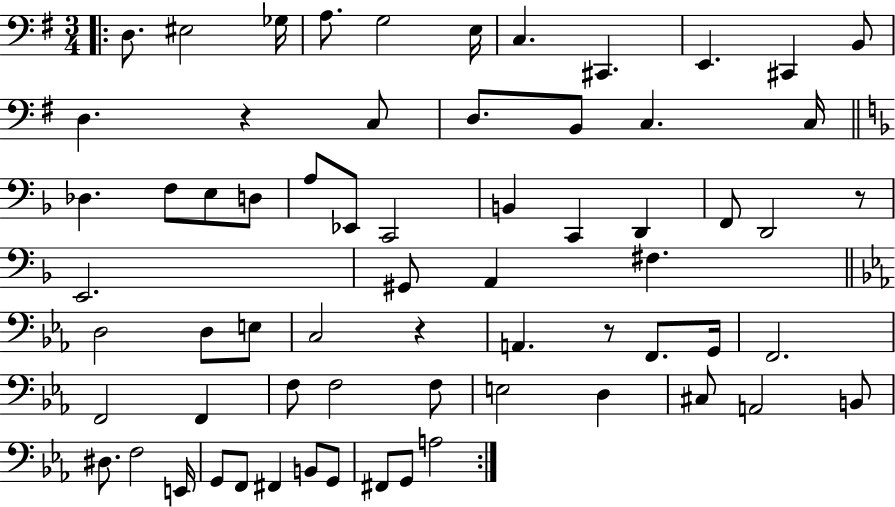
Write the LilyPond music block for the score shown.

{
  \clef bass
  \numericTimeSignature
  \time 3/4
  \key g \major
  \repeat volta 2 { \bar ".|:" d8. eis2 ges16 | a8. g2 e16 | c4. cis,4. | e,4. cis,4 b,8 | \break d4. r4 c8 | d8. b,8 c4. c16 | \bar "||" \break \key f \major des4. f8 e8 d8 | a8 ees,8 c,2 | b,4 c,4 d,4 | f,8 d,2 r8 | \break e,2. | gis,8 a,4 fis4. | \bar "||" \break \key ees \major d2 d8 e8 | c2 r4 | a,4. r8 f,8. g,16 | f,2. | \break f,2 f,4 | f8 f2 f8 | e2 d4 | cis8 a,2 b,8 | \break dis8. f2 e,16 | g,8 f,8 fis,4 b,8 g,8 | fis,8 g,8 a2 | }
}